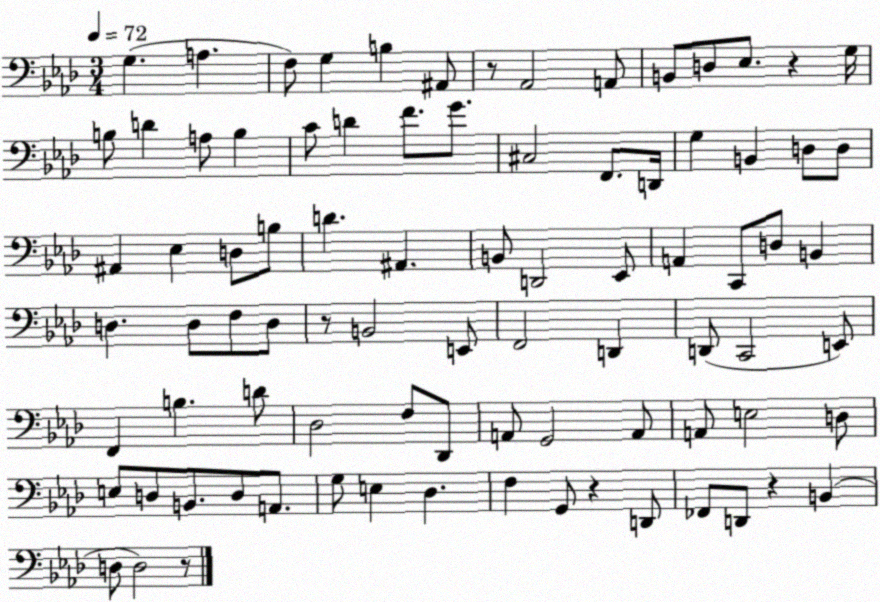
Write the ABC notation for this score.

X:1
T:
M:3/4
L:1/8
Q:1/4=72
K:Ab clef=bass
(G,3 =A,3 | F,) G,2 =B,2 ^A,, | z A,,4 =A,, | =B,, =D, E,3/2 z2 G,/2 |
=B, =D2 =A, =B,2 | C =D2 F3/2 G3/2 | ^C,4 F,,3/2 =D,,/2 | G,2 =B,,2 =D, =D, |
^A,,2 E,2 =D, =B, | =D3 ^A,,3 | =B,, =D,,4 E,, | =A,,2 C,, =D, =B,,2 |
=D,3 =D, F, =D, | z =B,,4 =E,, | F,,4 =D,,2 | (=D,, C,,4 =E,,) |
F,,2 =B,3 =D | D,4 F, D,, | =A,, G,,4 =A,, | =A,, =E,4 =D, |
=E, =D, =B,,3/2 =D, =A,,3/2 | G, =E,2 D,3 | F,2 G,, z2 =D,, | _F,, =D,, z2 (=B,,2 |
=D, =D,4) z |]